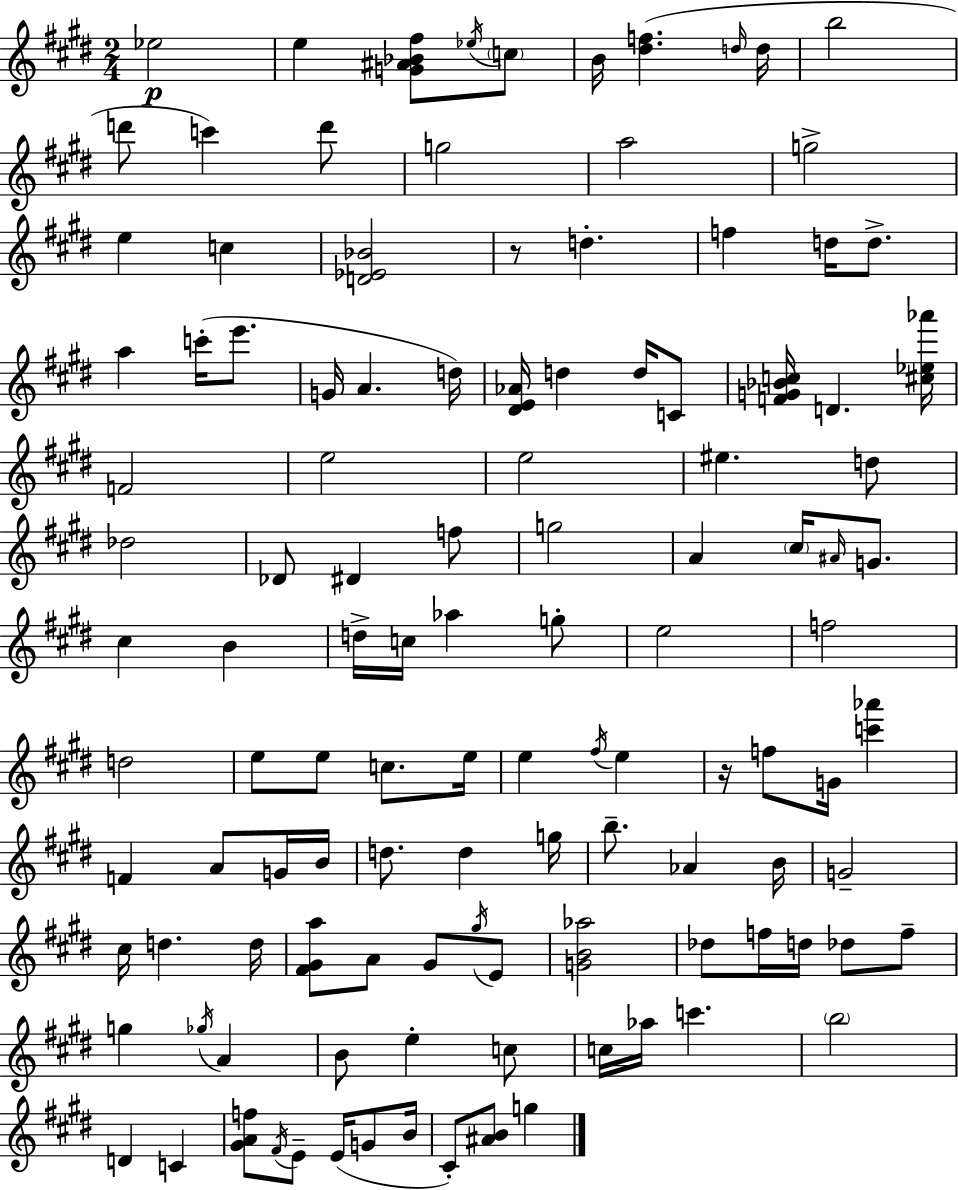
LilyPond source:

{
  \clef treble
  \numericTimeSignature
  \time 2/4
  \key e \major
  ees''2\p | e''4 <g' ais' bes' fis''>8 \acciaccatura { ees''16 } \parenthesize c''8 | b'16 <dis'' f''>4.( \grace { d''16 } d''16 | b''2 | \break d'''8 c'''4) d'''8 | g''2 | a''2 | g''2-> | \break e''4 c''4 | <d' ees' bes'>2 | r8 d''4.-. | f''4 d''16 d''8.-> | \break a''4 c'''16-.( e'''8. | g'16 a'4. d''16) | <dis' e' aes'>16 d''4 d''16 c'8 | <f' g' bes' c''>16 d'4. <cis'' ees'' aes'''>16 | \break f'2 | e''2 | e''2 | eis''4. d''8 | \break des''2 | des'8 dis'4 f''8 | g''2 | a'4 \parenthesize cis''16 \grace { ais'16 } g'8. | \break cis''4 b'4 | d''16-> c''16 aes''4 g''8-. | e''2 | f''2 | \break d''2 | e''8 e''8 c''8. e''16 | e''4 \acciaccatura { fis''16 } e''4 | r16 f''8 g'16 <c''' aes'''>4 | \break f'4 a'8 g'16 b'16 | d''8. d''4 g''16 | b''8.-- aes'4 b'16 | g'2-- | \break cis''16 d''4. d''16 | <fis' gis' a''>8 a'8 gis'8 \acciaccatura { gis''16 } e'8 | <g' b' aes''>2 | des''8 f''16 d''16 des''8 f''8-- | \break g''4 \acciaccatura { ges''16 } a'4 | b'8 e''4-. c''8 | c''16 aes''16 c'''4. | \parenthesize b''2 | \break d'4 c'4 | <gis' a' f''>8 \acciaccatura { fis'16 } e'8-- e'16( g'8 b'16 | cis'8-.) <ais' b'>8 g''4 | \bar "|."
}